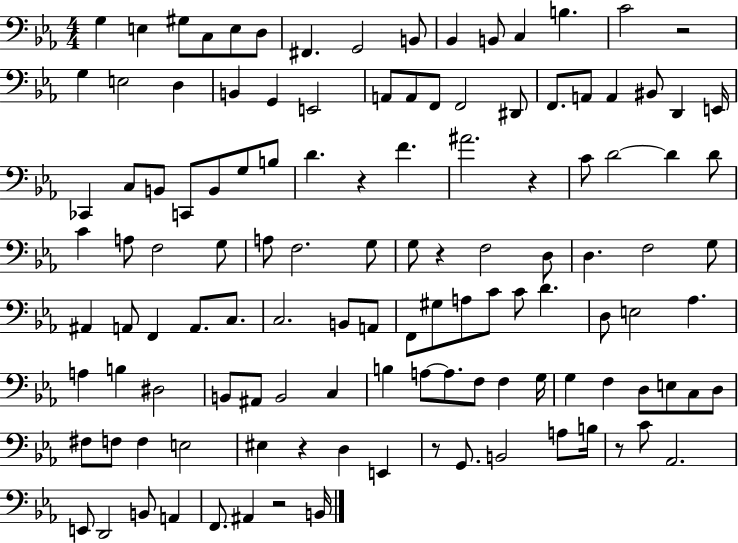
{
  \clef bass
  \numericTimeSignature
  \time 4/4
  \key ees \major
  g4 e4 gis8 c8 e8 d8 | fis,4. g,2 b,8 | bes,4 b,8 c4 b4. | c'2 r2 | \break g4 e2 d4 | b,4 g,4 e,2 | a,8 a,8 f,8 f,2 dis,8 | f,8. a,8 a,4 bis,8 d,4 e,16 | \break ces,4 c8 b,8 c,8 b,8 g8 b8 | d'4. r4 f'4. | ais'2. r4 | c'8 d'2~ d'4 d'8 | \break c'4 a8 f2 g8 | a8 f2. g8 | g8 r4 f2 d8 | d4. f2 g8 | \break ais,4 a,8 f,4 a,8. c8. | c2. b,8 a,8 | f,8 gis8 a8 c'8 c'8 d'4. | d8 e2 aes4. | \break a4 b4 dis2 | b,8 ais,8 b,2 c4 | b4 a8~ a8. f8 f4 g16 | g4 f4 d8 e8 c8 d8 | \break fis8 f8 f4 e2 | eis4 r4 d4 e,4 | r8 g,8. b,2 a8 b16 | r8 c'8 aes,2. | \break e,8 d,2 b,8 a,4 | f,8. ais,4 r2 b,16 | \bar "|."
}